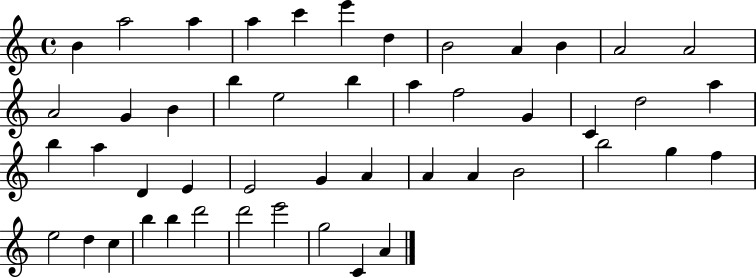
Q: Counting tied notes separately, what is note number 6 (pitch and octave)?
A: E6